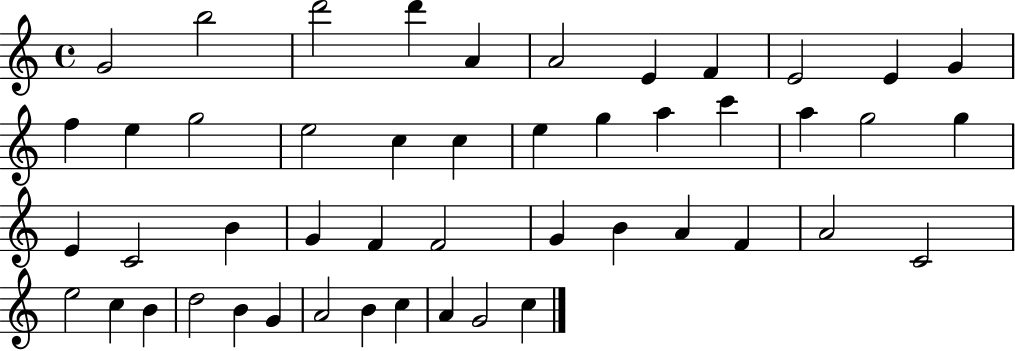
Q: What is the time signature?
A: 4/4